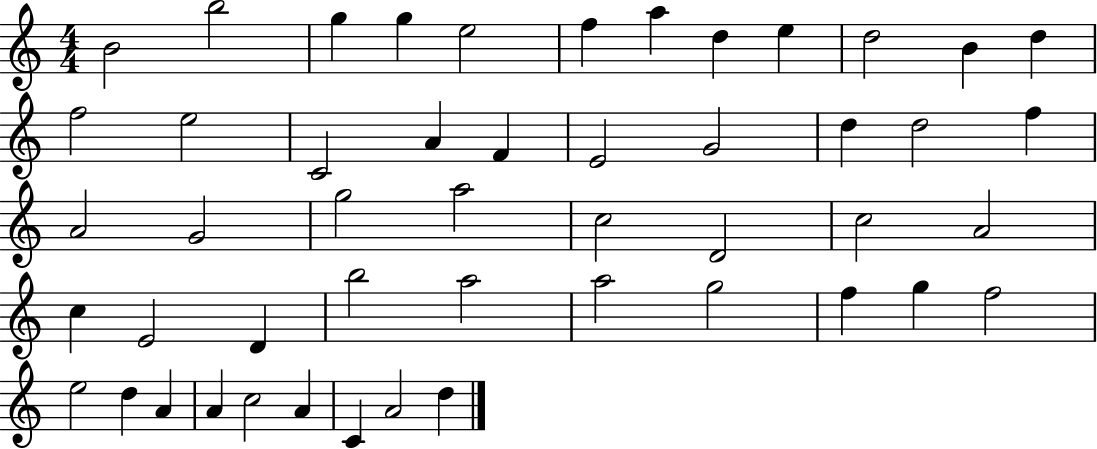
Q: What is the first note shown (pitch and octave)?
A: B4